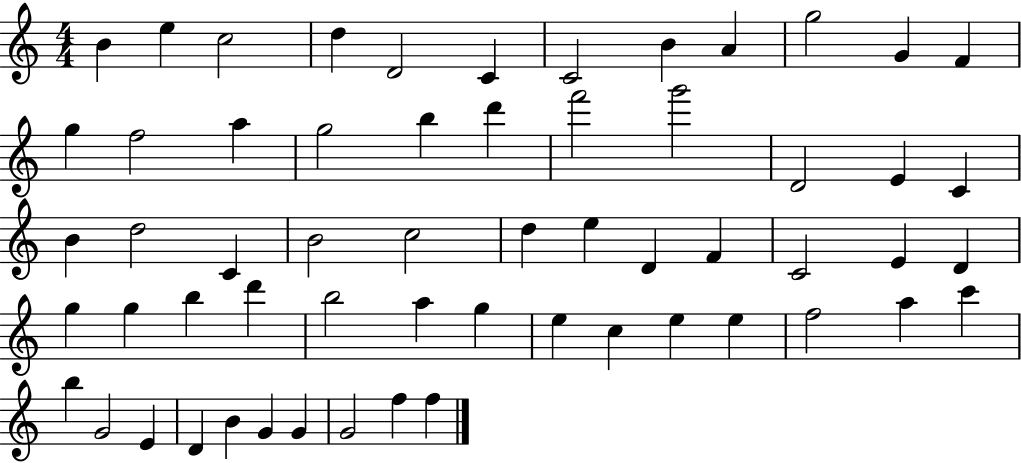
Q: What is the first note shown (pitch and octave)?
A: B4